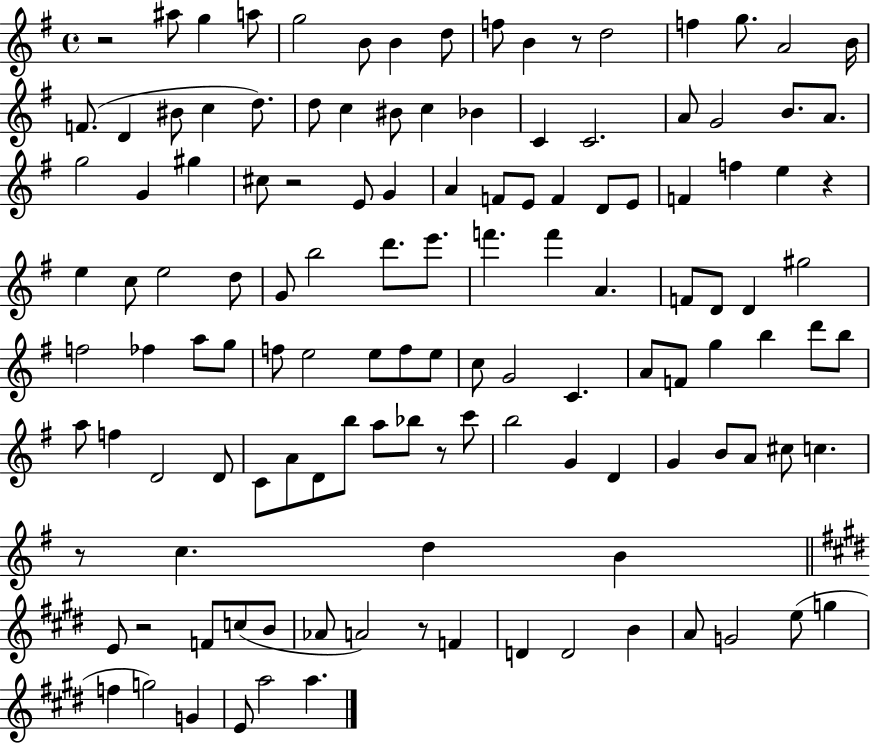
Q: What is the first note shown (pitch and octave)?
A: A#5